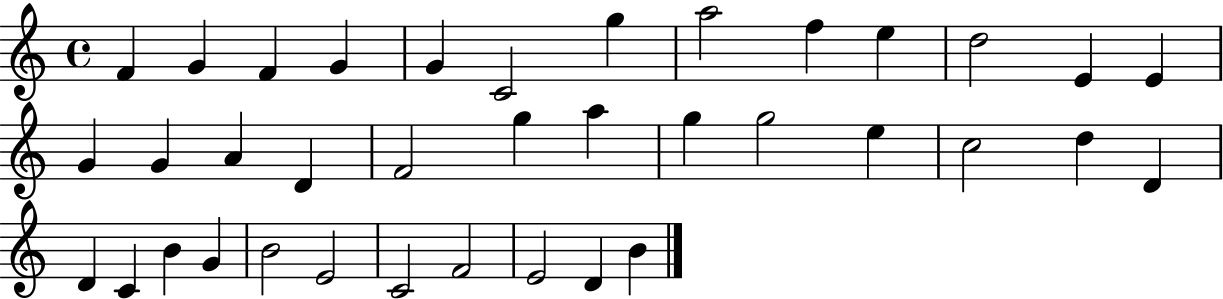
F4/q G4/q F4/q G4/q G4/q C4/h G5/q A5/h F5/q E5/q D5/h E4/q E4/q G4/q G4/q A4/q D4/q F4/h G5/q A5/q G5/q G5/h E5/q C5/h D5/q D4/q D4/q C4/q B4/q G4/q B4/h E4/h C4/h F4/h E4/h D4/q B4/q